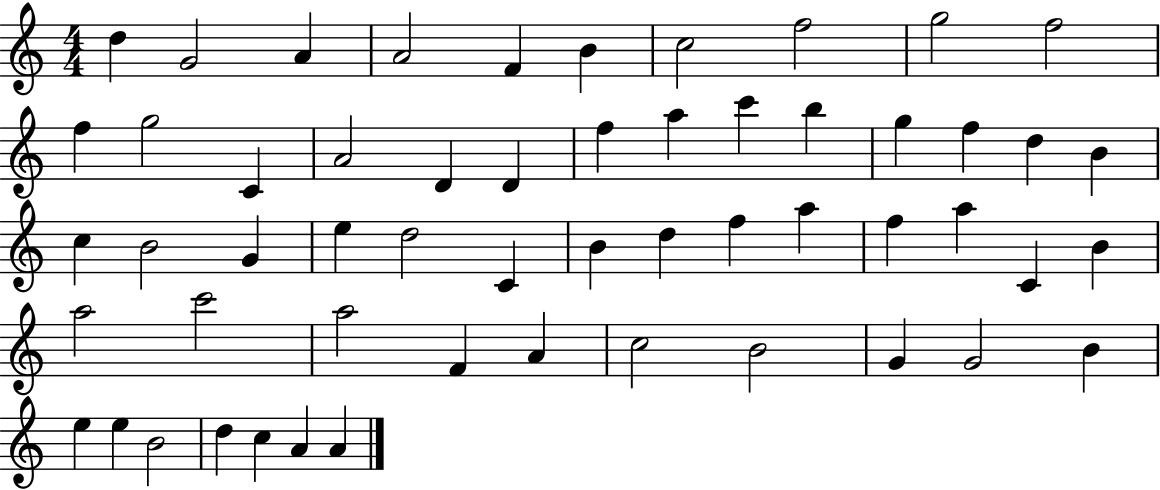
D5/q G4/h A4/q A4/h F4/q B4/q C5/h F5/h G5/h F5/h F5/q G5/h C4/q A4/h D4/q D4/q F5/q A5/q C6/q B5/q G5/q F5/q D5/q B4/q C5/q B4/h G4/q E5/q D5/h C4/q B4/q D5/q F5/q A5/q F5/q A5/q C4/q B4/q A5/h C6/h A5/h F4/q A4/q C5/h B4/h G4/q G4/h B4/q E5/q E5/q B4/h D5/q C5/q A4/q A4/q